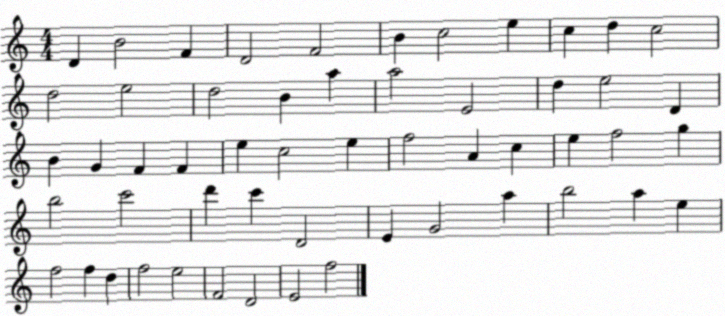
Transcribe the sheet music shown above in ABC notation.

X:1
T:
M:4/4
L:1/8
K:C
D2 B4 F2 | D4 F4 | B2 c4 e2 | c2 d2 c4 |
d4 e4 | d4 B2 a2 | a4 E4 | d2 e4 D2 |
B2 G2 F2 F2 | e2 c4 e2 | f4 A2 c2 | e2 f4 g2 |
b4 c'4 | d'2 c'2 D4 | E2 G4 a2 | b4 a2 e2 |
f4 f2 d2 | f4 e4 | F4 D4 | E4 f4 |]